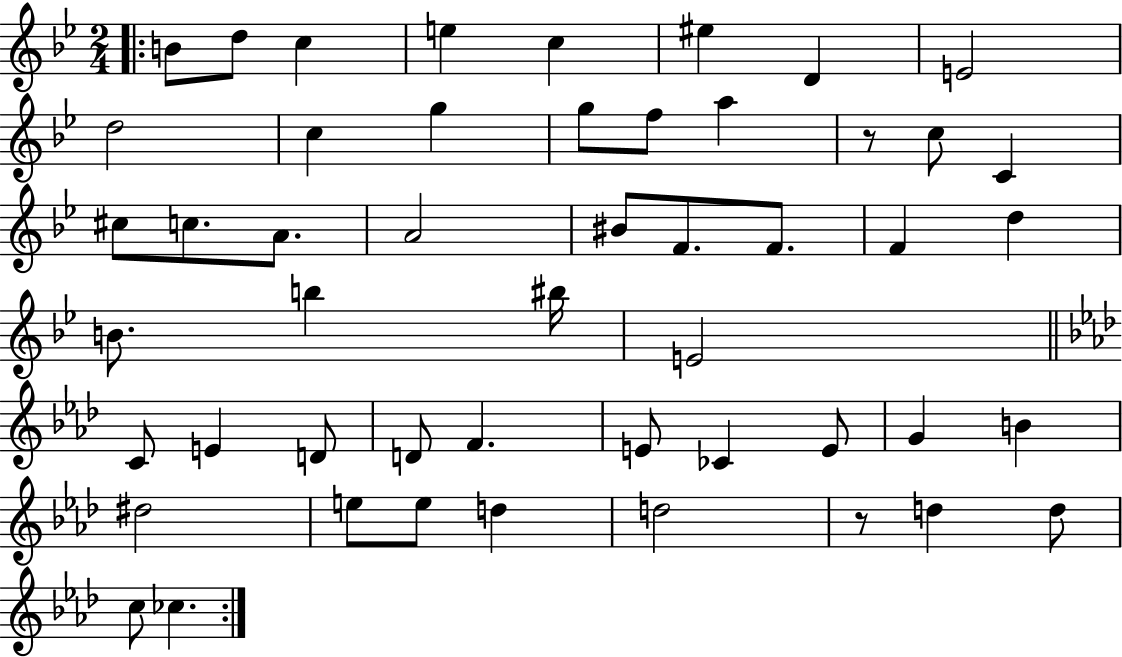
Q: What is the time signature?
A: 2/4